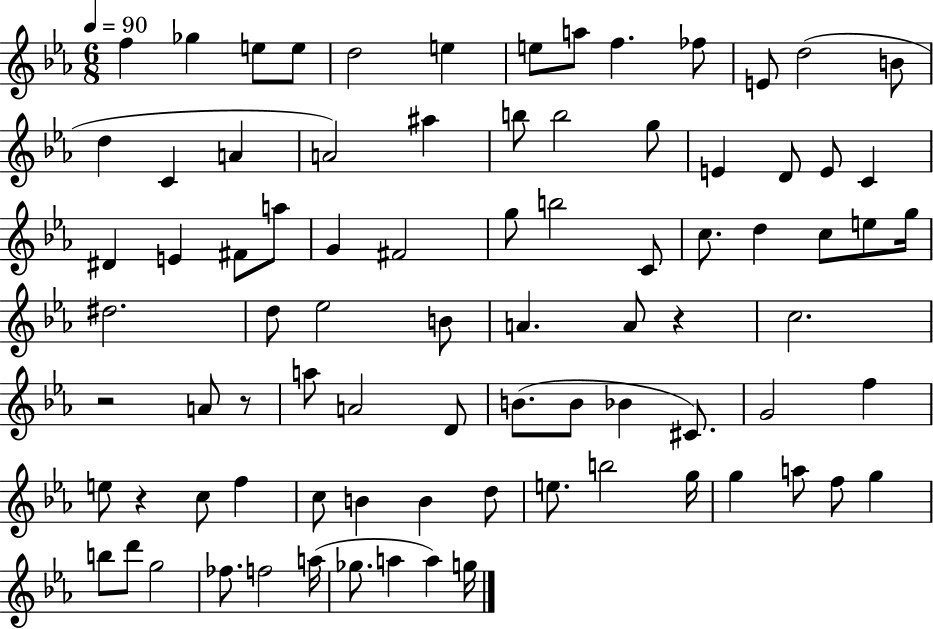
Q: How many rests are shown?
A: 4